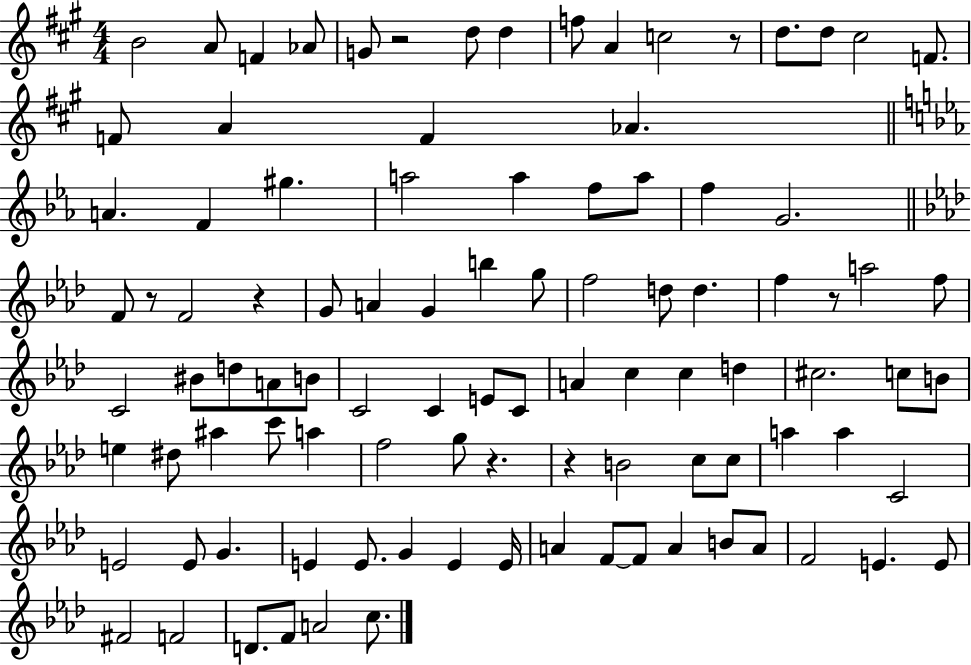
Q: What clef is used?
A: treble